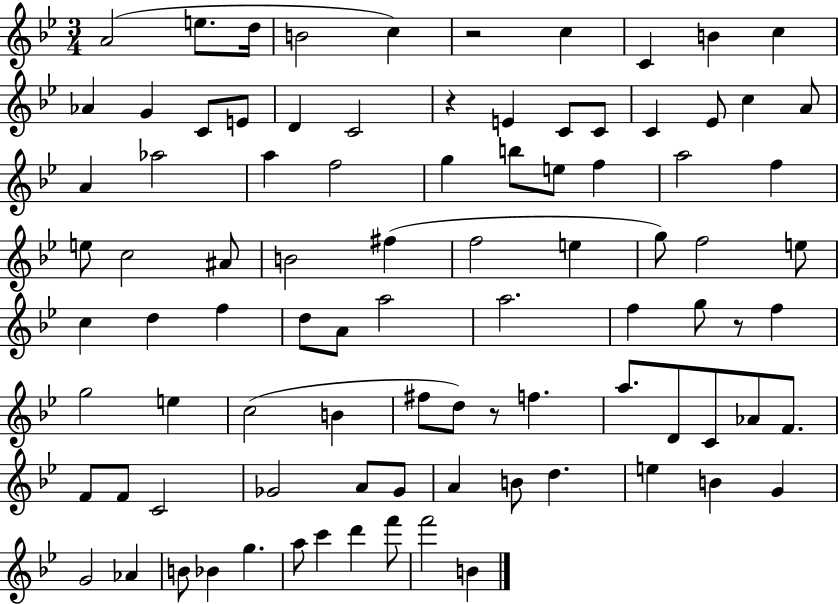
A4/h E5/e. D5/s B4/h C5/q R/h C5/q C4/q B4/q C5/q Ab4/q G4/q C4/e E4/e D4/q C4/h R/q E4/q C4/e C4/e C4/q Eb4/e C5/q A4/e A4/q Ab5/h A5/q F5/h G5/q B5/e E5/e F5/q A5/h F5/q E5/e C5/h A#4/e B4/h F#5/q F5/h E5/q G5/e F5/h E5/e C5/q D5/q F5/q D5/e A4/e A5/h A5/h. F5/q G5/e R/e F5/q G5/h E5/q C5/h B4/q F#5/e D5/e R/e F5/q. A5/e. D4/e C4/e Ab4/e F4/e. F4/e F4/e C4/h Gb4/h A4/e Gb4/e A4/q B4/e D5/q. E5/q B4/q G4/q G4/h Ab4/q B4/e Bb4/q G5/q. A5/e C6/q D6/q F6/e F6/h B4/q